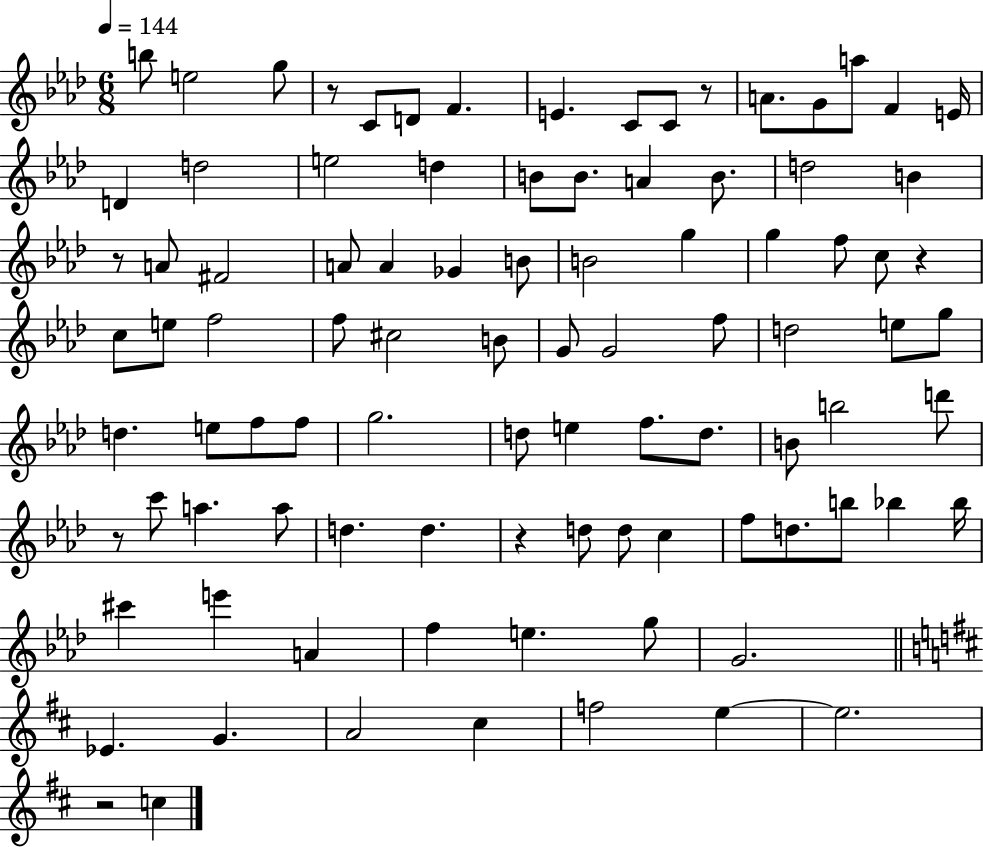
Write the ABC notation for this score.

X:1
T:
M:6/8
L:1/8
Q:1/4=144
K:Ab
=b =e4 g | z C =D F3 | =E3 C C z | =A3/2 G =a F2 =E/2 |
=D2 =d4 | =e4 =d2 | =B =B3/2 =A2 =B3/2 | =d4 =B2 |
z =A ^F4 | =A =A2 _G2 =B | =B4 g2 | g2 f c z2 |
c =e f4 | f ^c4 =B | G G4 f | =d4 =e g |
=d3 =e f f | g6 | =d =e2 f3/2 =d3/2 | =B =b4 =d' |
z c' =a3 =a | =d3 =d3 | z2 =d =d c2 | f =d3/2 =b _b2 _b/2 |
^c'2 =e'2 =A2 | f2 =e3 g | G6 ||
K:D
_E3 G3 | A4 c2 | =f4 e2- | e6 |
z4 =c2 |]